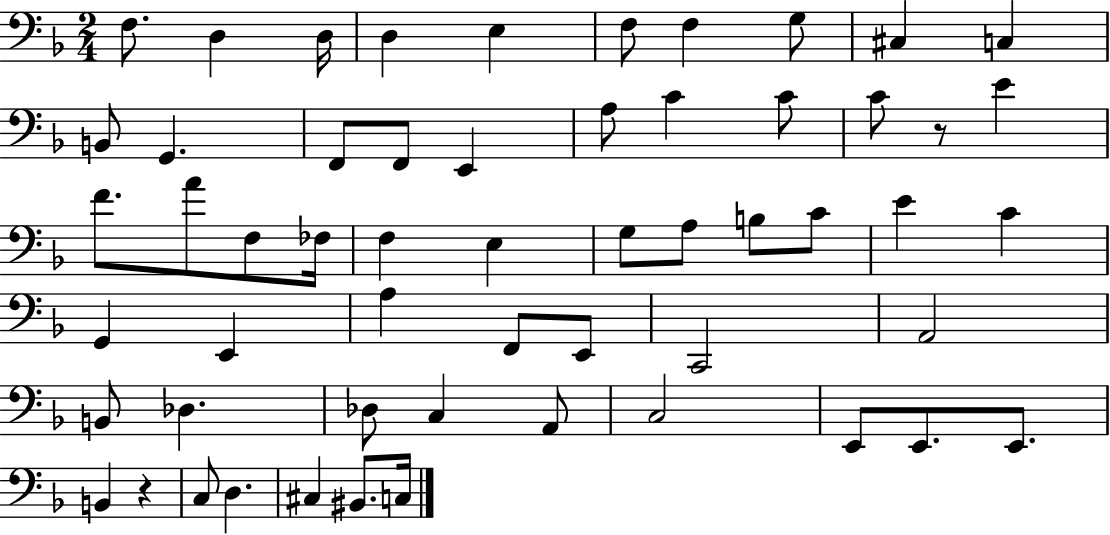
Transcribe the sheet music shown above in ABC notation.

X:1
T:
M:2/4
L:1/8
K:F clef=bass
F,3/2 D,2 D,/2 | D,2 E,2 | F, F,2 G, | ^C,2 =C,2 |
=B,, G,,3 | F,, F,, E,,2 | A, C2 C | C z E2 |
F3/2 A F, _F,/2 | F,2 E,2 | G, A, =B, C | E2 C2 |
G,,2 E,,2 | A,2 F,, E,, | C,,4 | A,,4 |
=B,, _D,3 | _D, C,2 A,, | C,4 | E,, E,,3/2 E,,3/2 |
=B,,2 z2 | C, D,3 | ^C,2 ^B,,3/2 =C,/2 |]